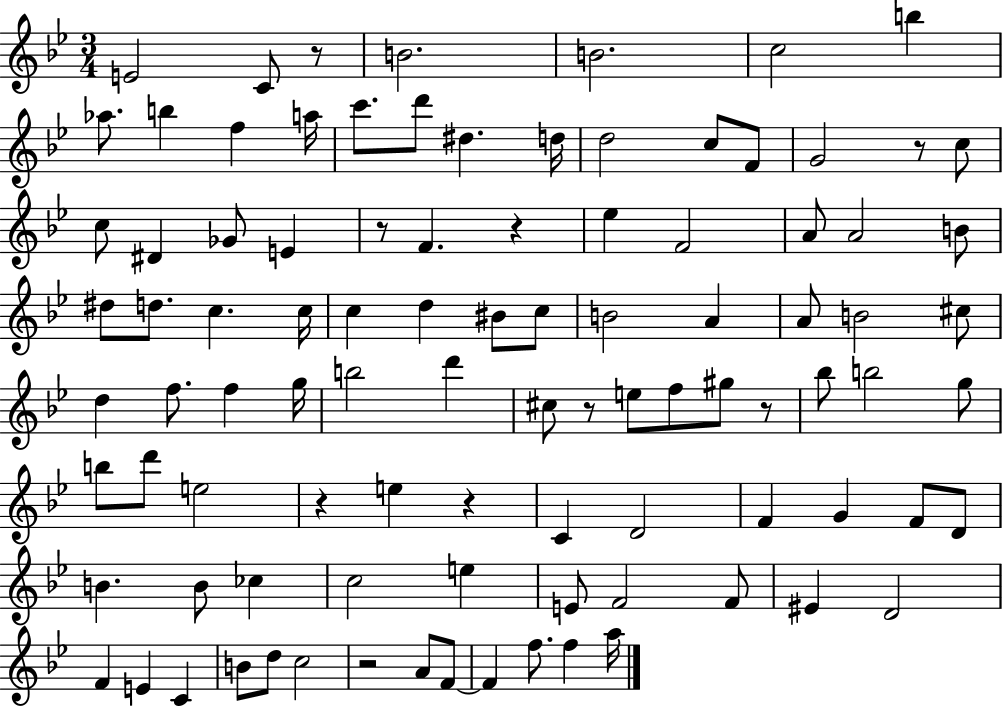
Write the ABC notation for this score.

X:1
T:
M:3/4
L:1/8
K:Bb
=E4 C z | =B6 | =B6 | c4 =b2 |
_a3/2 =b2 f2 =a/2 | c'3/2 d' ^d3 =d/2 | d4 c F | G4 z c |
c ^D2 _G =E2 | z F3 z2 | e2 F4 | A A4 =B |
^d =d3/2 c3 c/2 | c2 d2 ^B c | =B4 A2 | A =B4 ^c |
d2 f3/2 f2 g/2 | =b4 d'2 | ^c z =e f ^g z | b =b4 g |
=b d' =e4 | z2 =e2 z2 | C2 D4 | F2 G2 F D |
=B3 =B _c2 | c4 =e2 | =E F4 F | ^E2 D4 |
F2 =E2 C2 | =B d c4 | z4 A F- | F2 f3/2 f2 a/2 |]